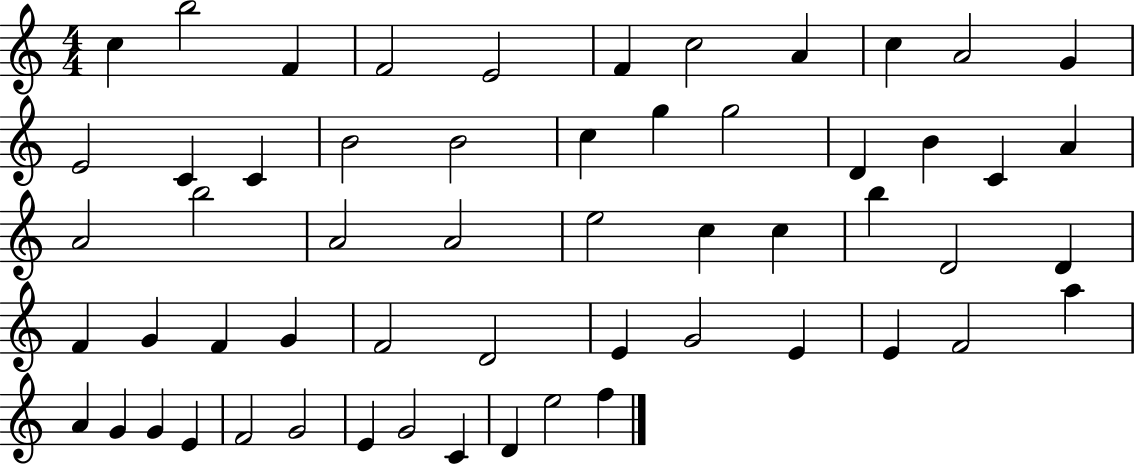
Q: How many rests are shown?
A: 0